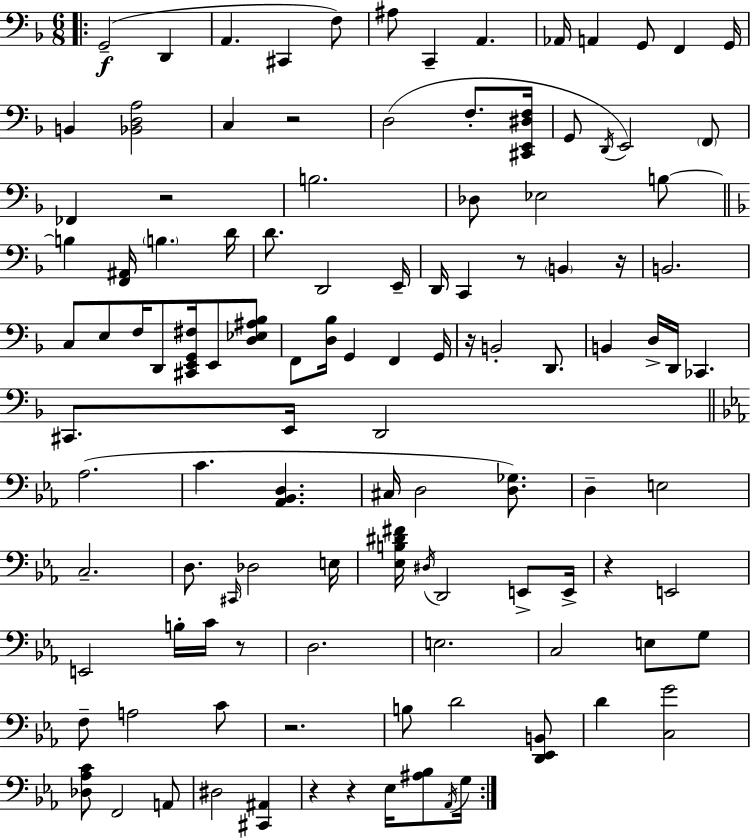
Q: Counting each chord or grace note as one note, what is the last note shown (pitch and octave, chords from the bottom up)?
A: G3